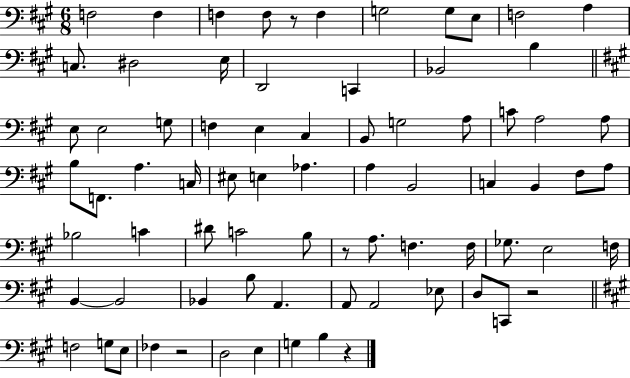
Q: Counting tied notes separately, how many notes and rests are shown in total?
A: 76